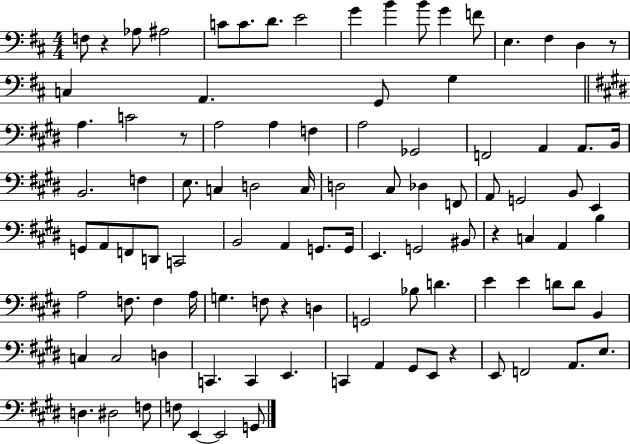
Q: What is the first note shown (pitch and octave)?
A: F3